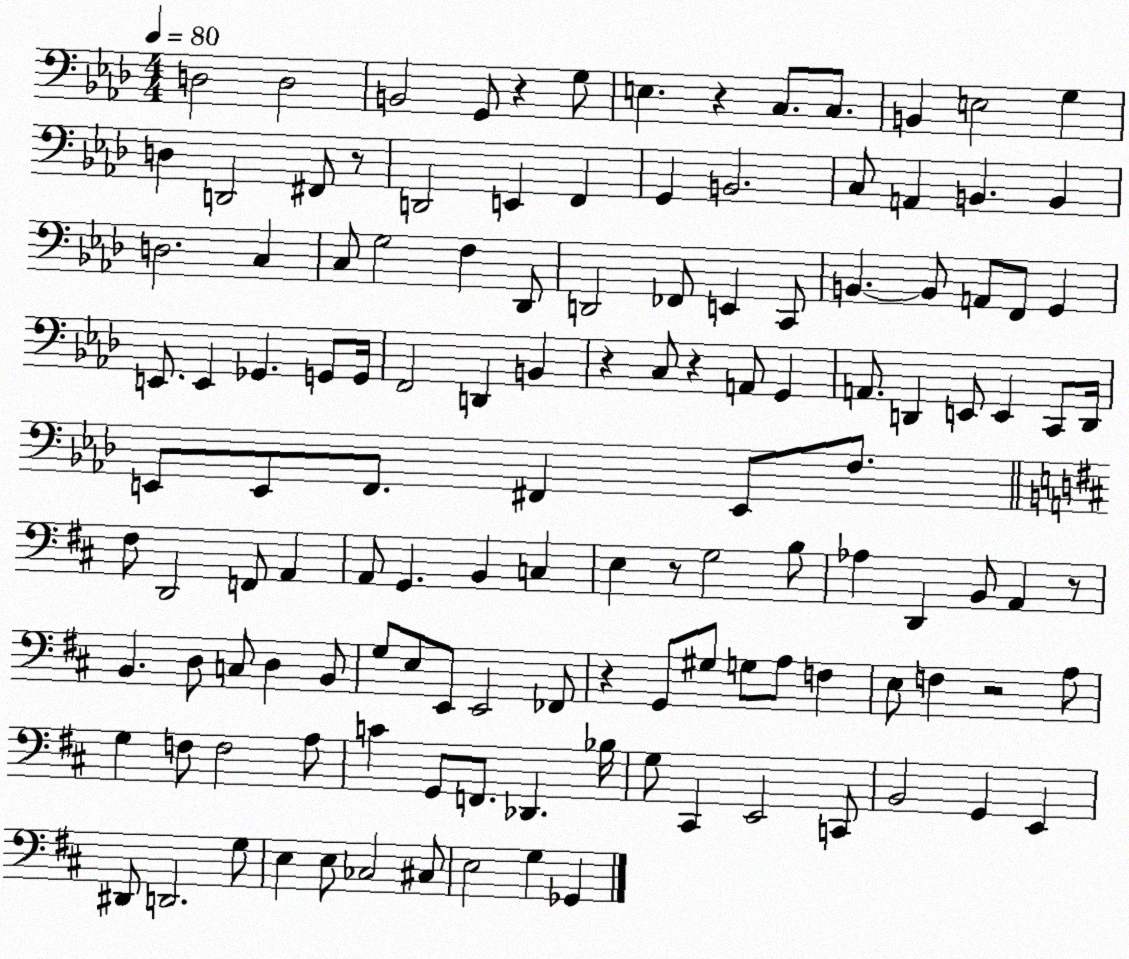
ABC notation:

X:1
T:
M:4/4
L:1/8
Q:1/4=80
K:Ab clef=bass
=D,4 =D,4 | =B,,4 G,, z2 G, | =E,3 z2 C,3/2 C,3/2 | =B,,2 =E,4 G,2 |
=D,2 =D,,4 ^F,, z | =D,,4 =E,,2 F,,2 | G,,2 =B,,6 | C, =A,,2 =B,,3 =B,,2 |
=D,6 C,2 | C, G,4 F,2 D,, | =D,,4 _F,, =E,,2 C,, | =B,,3- =B,, =A,, F,, G,,2 |
=E,,3/2 =E,,2 _G,,3 =G,, =G,,/2 | F,,4 =D,,2 =B,,2 | z2 C, z2 =A,, G,,2 | =A,,3/2 =D,,2 =E,, =E,,2 C,, =D,,/2 |
=E,, =E,, F,,3/2 ^F,,2 =E,, =F,3/2 ||
K:Bm clef=bass
F, D,,4 =F,, A,,2 | A,, G,,3 B,,2 =C,2 | E,2 z G,4 B, | _A,2 D,,2 B,, =A,,2 z |
B,,3 D, =C, D,2 B,, | G, E, E,, E,,4 _F,, | z2 G,, ^G, =G, A, =F,2 | E, =F,2 z4 A, |
G,2 =F, =F,4 A, | =C2 G,, =F,,3/2 _D,,3 _B,/2 | G, C,,2 E,,4 =C,, | B,,4 G,,2 E,,2 |
^D,, =D,,6 G, | E,2 E, _C,4 ^C, | E,4 G,2 _G,,2 |]